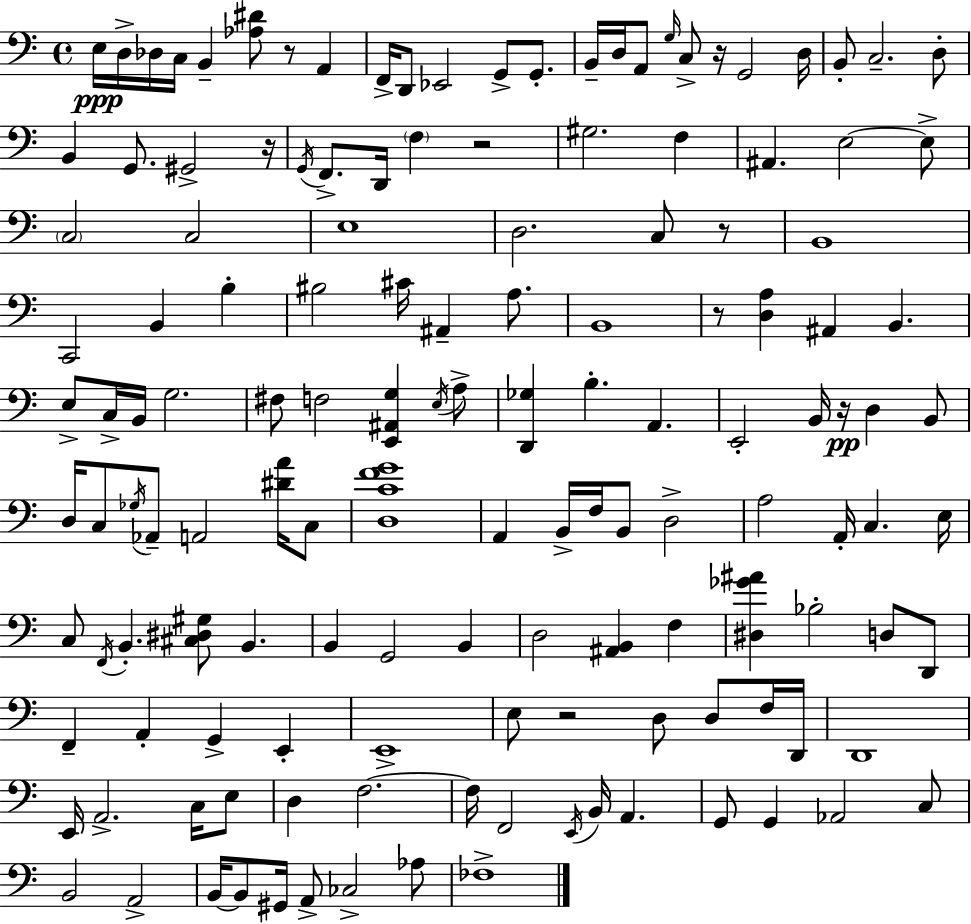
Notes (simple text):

E3/s D3/s Db3/s C3/s B2/q [Ab3,D#4]/e R/e A2/q F2/s D2/e Eb2/h G2/e G2/e. B2/s D3/s A2/e {G3/s} C3/e R/s G2/h D3/s B2/e C3/h. D3/e B2/q G2/e. G#2/h R/s {G2/s} F2/e. D2/s F3/q R/h G#3/h. F3/q A#2/q. E3/h E3/e C3/h C3/h E3/w D3/h. C3/e R/e B2/w C2/h B2/q B3/q B#3/h C#4/s A#2/q A3/e. B2/w R/e [D3,A3]/q A#2/q B2/q. E3/e C3/s B2/s G3/h. F#3/e F3/h [E2,A#2,G3]/q {E3/s} A3/e [D2,Gb3]/q B3/q. A2/q. E2/h B2/s R/s D3/q B2/e D3/s C3/e {Gb3/s} Ab2/e A2/h [D#4,A4]/s C3/e [D3,C4,F4,G4]/w A2/q B2/s F3/s B2/e D3/h A3/h A2/s C3/q. E3/s C3/e {F2/s} B2/q. [C#3,D#3,G#3]/e B2/q. B2/q G2/h B2/q D3/h [A#2,B2]/q F3/q [D#3,Gb4,A#4]/q Bb3/h D3/e D2/e F2/q A2/q G2/q E2/q E2/w E3/e R/h D3/e D3/e F3/s D2/s D2/w E2/s A2/h. C3/s E3/e D3/q F3/h. F3/s F2/h {E2/s} B2/s A2/q. G2/e G2/q Ab2/h C3/e B2/h A2/h B2/s B2/e G#2/s A2/e Cb3/h Ab3/e Fb3/w